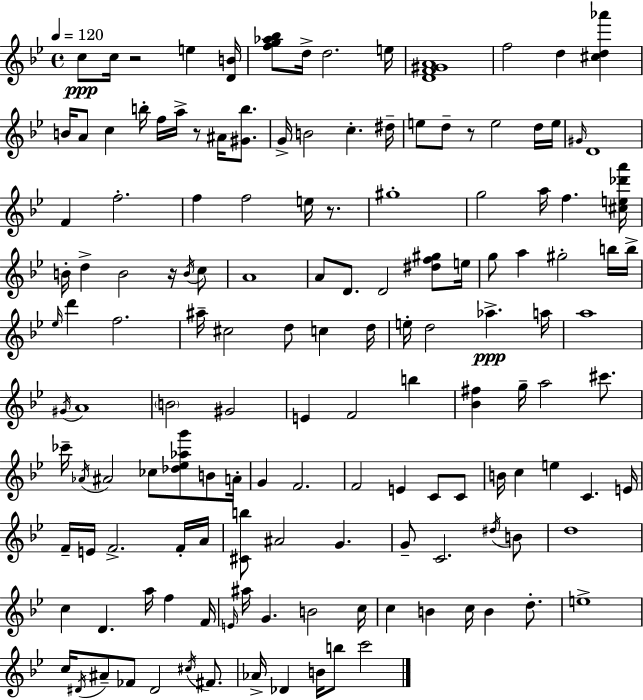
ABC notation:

X:1
T:
M:C
L:1/8
Q:1/4=120
K:Gm
!ppp!c c/2 z4 =e2 [D=B]/2 | [fg_ab] !accent!d/2 d6 =e/2 | [DF^GA]8 | f4 d2 [^cd_a']2 |
=B/2 A c2 .=b/2 f/2 !accent!a/2 z ^A/2 [^G=b]3/2 | !accent!G/2 =B4 .c3 !tenuto!^d/2 | =e !tenuto!d z =e4 d/2 =e/2 | {^G/2} D8 |
F2 .f6 | f2 f4 =e/2 z3/2 | .^g8 | g4 a/2 f3 [^c=e_d'a']/2 |
.=B/2 !accent!d2 =B4 z/2 {/=B/2} c | A8 | A D3/2 D4 [^df^g] =e/2 | g a2 .^g4 =b/2 !accent!=b/2 |
{e/2} d'2 f6 | !tenuto!^a/2 ^c4 d =c2 d/2 | .=e/2 d4 !ppp!!accent!_a3 =a/2 | a8 |
{/^G/2} A8 | =B4 ^G4 | =E2 F4 =b2 | [B^f]2 !tenuto!g/2 a4 ^c'3/2 |
!tenuto!_c'/2 {/_A/2} ^A4 _c [_de_ag'] =B .=A/2 | G2 F6 | F4 =E2 C C | =B/2 c2 =e2 C3 =E/2 |
!tenuto!F/2 =E/2 !accent!F6 .F/2 A/2 | [^C=b] ^A4 G3 | !tenuto!G C6 {/^d/2} =B | d8 |
c2 D3 a/2 f2 F/2 | {=E/2} ^a/2 G3 =B4 c/2 | c2 =B2 c/2 =B2 .d3/2 | !accent!=e8 |
c/2 {/^D/2} !tenuto!^A _F ^D4 {/^c/2} ^F3/2 | !accent!_A/2 _D2 =B/2 =b c'4 |]